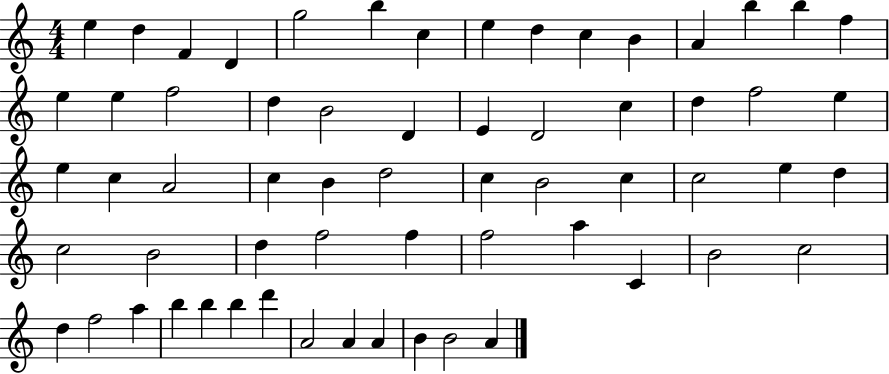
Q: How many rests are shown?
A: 0